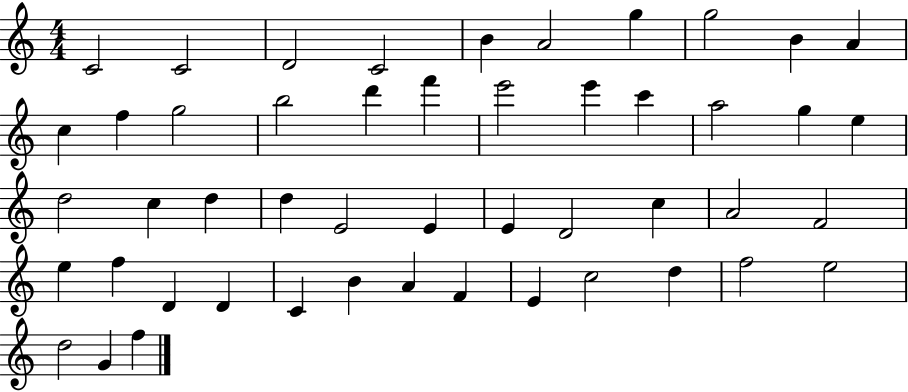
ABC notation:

X:1
T:
M:4/4
L:1/8
K:C
C4 C4 | D4 C4 | B2 A4 g2 | g4 B2 A2 |
c2 f2 g4 | b4 d'2 f'2 | e'4 e'2 c'2 | a4 g2 e2 |
d4 c2 d2 | d2 E4 E2 | E2 D4 c2 | A4 F4 |
e2 f2 D2 D2 | C2 B2 A2 F2 | E2 c4 d2 | f4 e4 |
d4 G2 f2 |]